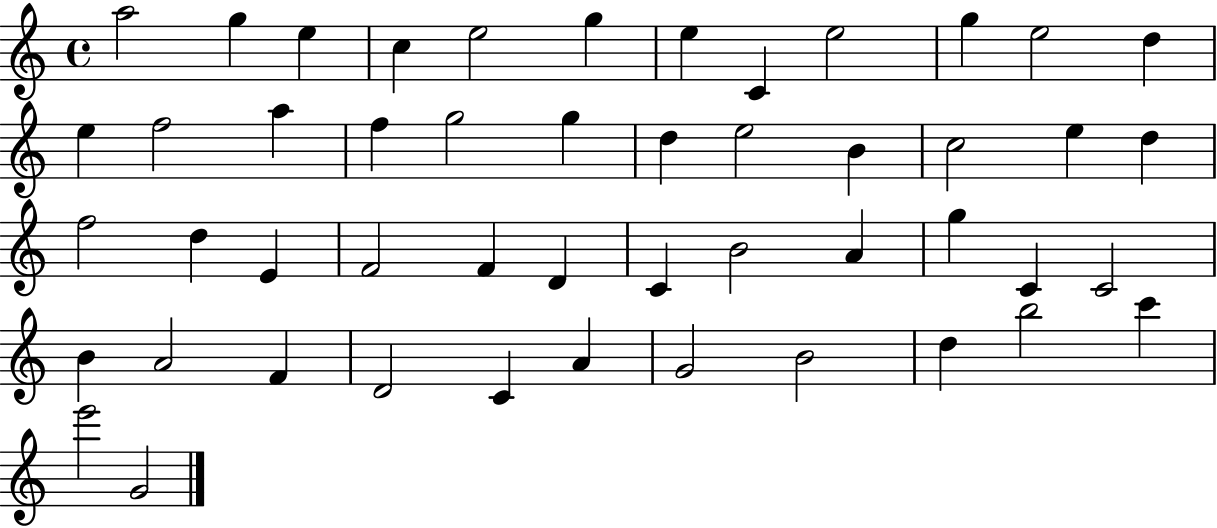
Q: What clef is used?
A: treble